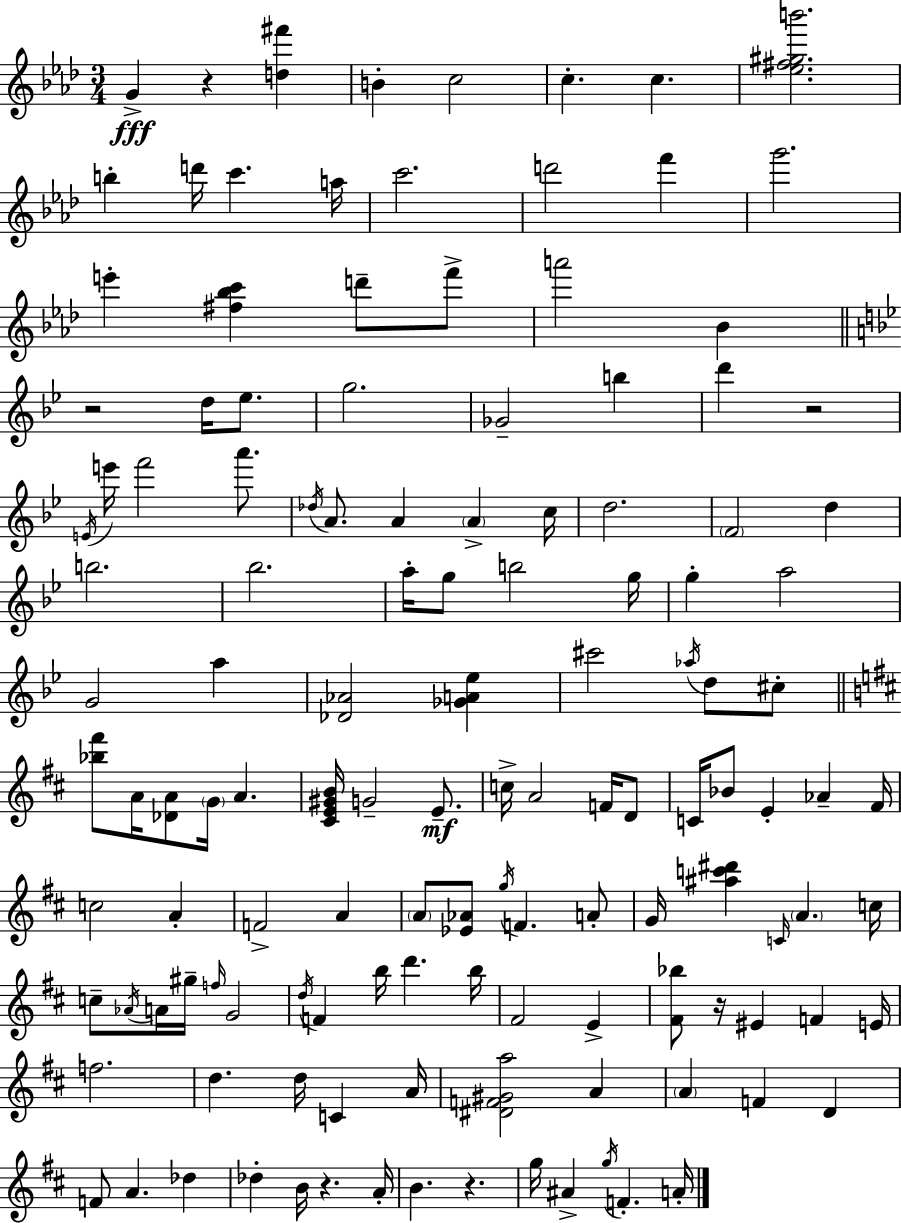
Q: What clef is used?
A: treble